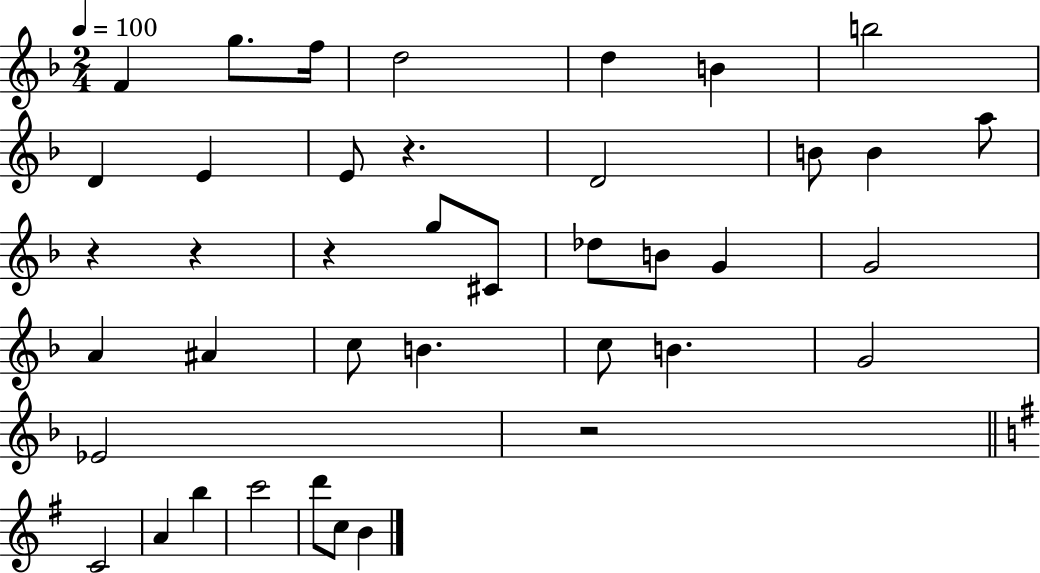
F4/q G5/e. F5/s D5/h D5/q B4/q B5/h D4/q E4/q E4/e R/q. D4/h B4/e B4/q A5/e R/q R/q R/q G5/e C#4/e Db5/e B4/e G4/q G4/h A4/q A#4/q C5/e B4/q. C5/e B4/q. G4/h Eb4/h R/h C4/h A4/q B5/q C6/h D6/e C5/e B4/q